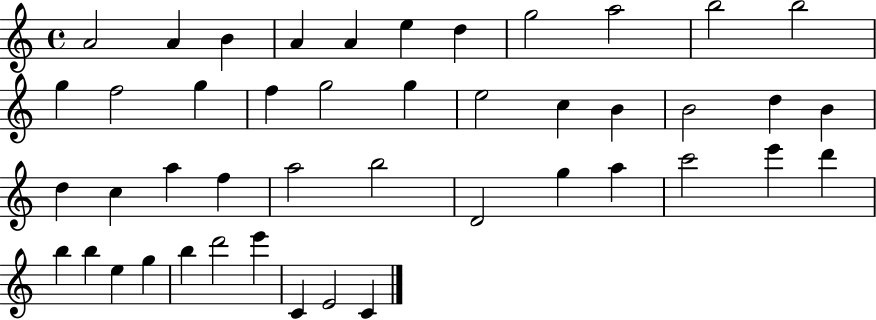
A4/h A4/q B4/q A4/q A4/q E5/q D5/q G5/h A5/h B5/h B5/h G5/q F5/h G5/q F5/q G5/h G5/q E5/h C5/q B4/q B4/h D5/q B4/q D5/q C5/q A5/q F5/q A5/h B5/h D4/h G5/q A5/q C6/h E6/q D6/q B5/q B5/q E5/q G5/q B5/q D6/h E6/q C4/q E4/h C4/q